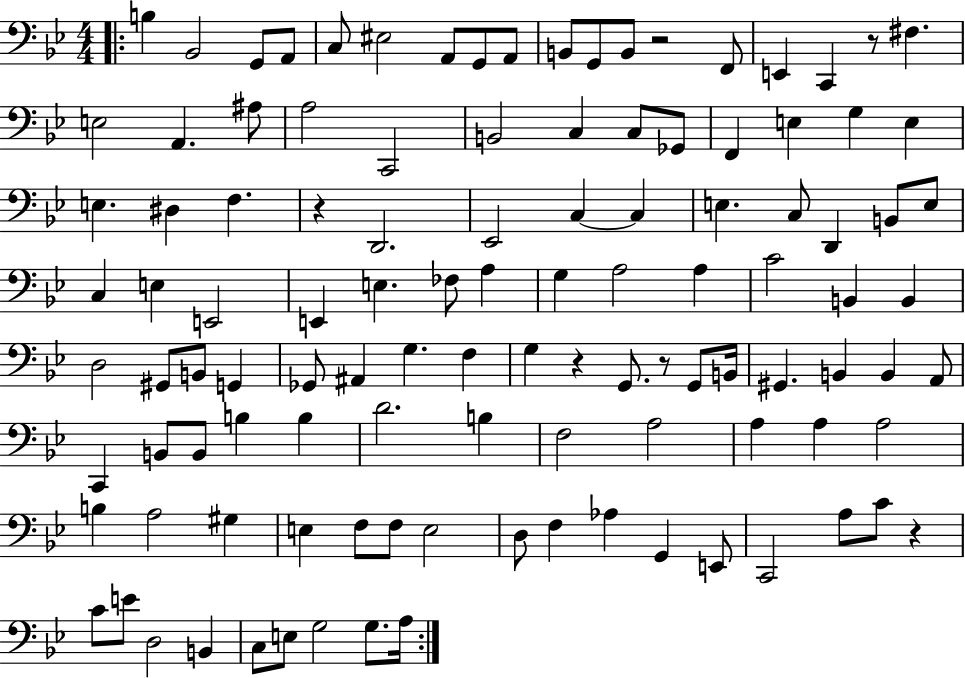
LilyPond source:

{
  \clef bass
  \numericTimeSignature
  \time 4/4
  \key bes \major
  \repeat volta 2 { \bar ".|:" b4 bes,2 g,8 a,8 | c8 eis2 a,8 g,8 a,8 | b,8 g,8 b,8 r2 f,8 | e,4 c,4 r8 fis4. | \break e2 a,4. ais8 | a2 c,2 | b,2 c4 c8 ges,8 | f,4 e4 g4 e4 | \break e4. dis4 f4. | r4 d,2. | ees,2 c4~ c4 | e4. c8 d,4 b,8 e8 | \break c4 e4 e,2 | e,4 e4. fes8 a4 | g4 a2 a4 | c'2 b,4 b,4 | \break d2 gis,8 b,8 g,4 | ges,8 ais,4 g4. f4 | g4 r4 g,8. r8 g,8 b,16 | gis,4. b,4 b,4 a,8 | \break c,4 b,8 b,8 b4 b4 | d'2. b4 | f2 a2 | a4 a4 a2 | \break b4 a2 gis4 | e4 f8 f8 e2 | d8 f4 aes4 g,4 e,8 | c,2 a8 c'8 r4 | \break c'8 e'8 d2 b,4 | c8 e8 g2 g8. a16 | }
}